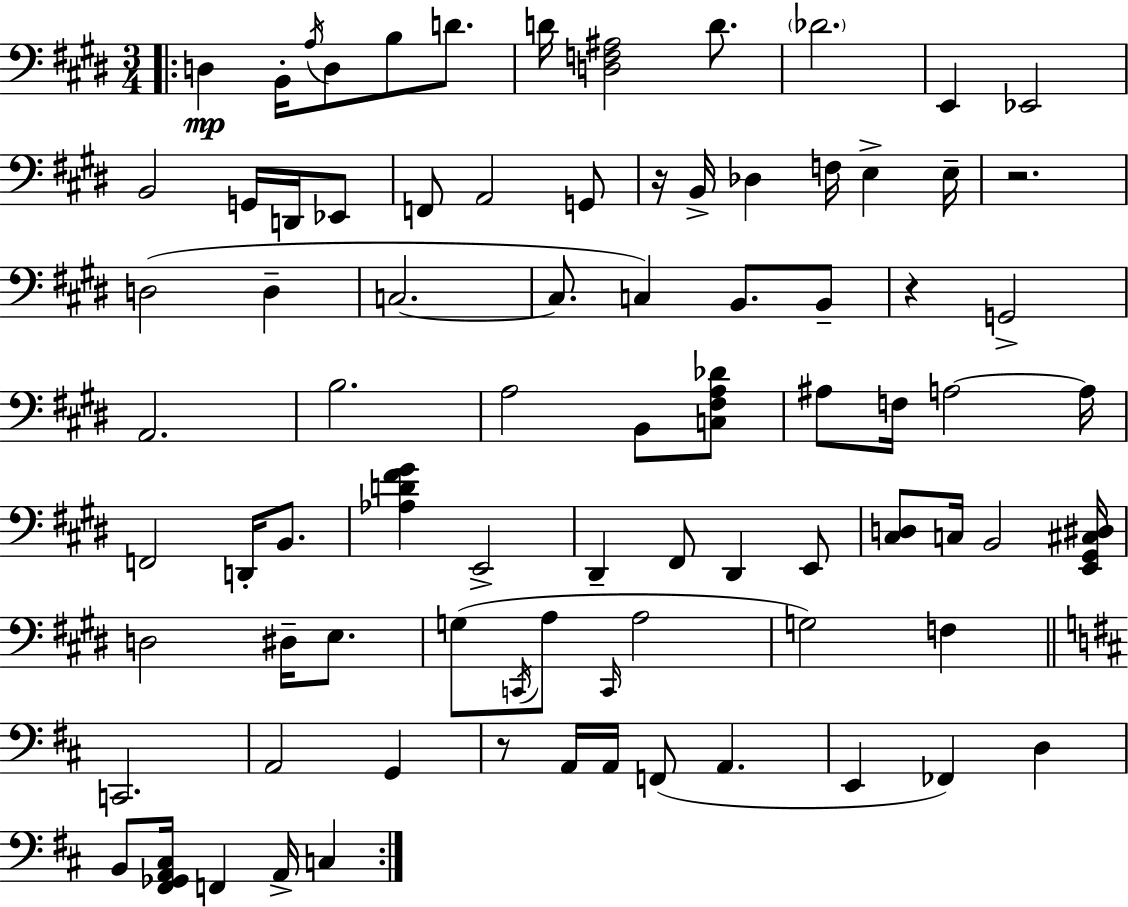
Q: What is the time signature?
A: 3/4